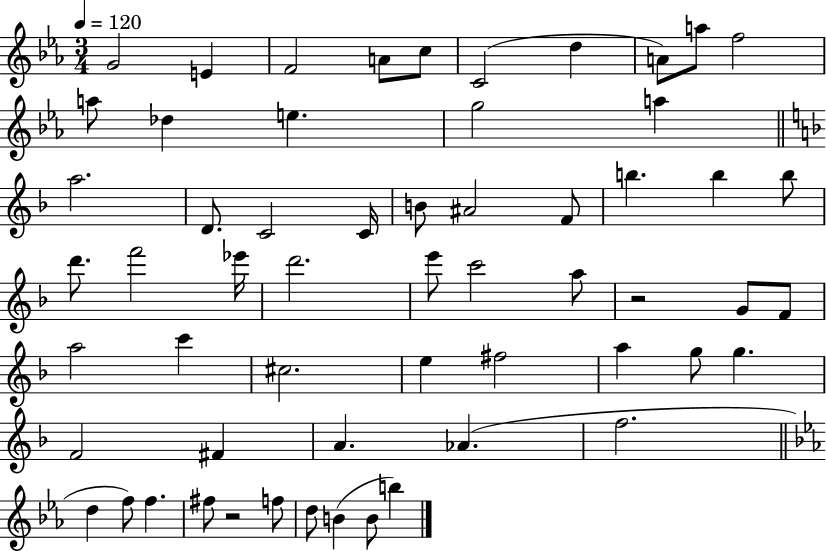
{
  \clef treble
  \numericTimeSignature
  \time 3/4
  \key ees \major
  \tempo 4 = 120
  g'2 e'4 | f'2 a'8 c''8 | c'2( d''4 | a'8) a''8 f''2 | \break a''8 des''4 e''4. | g''2 a''4 | \bar "||" \break \key f \major a''2. | d'8. c'2 c'16 | b'8 ais'2 f'8 | b''4. b''4 b''8 | \break d'''8. f'''2 ees'''16 | d'''2. | e'''8 c'''2 a''8 | r2 g'8 f'8 | \break a''2 c'''4 | cis''2. | e''4 fis''2 | a''4 g''8 g''4. | \break f'2 fis'4 | a'4. aes'4.( | f''2. | \bar "||" \break \key ees \major d''4 f''8) f''4. | fis''8 r2 f''8 | d''8 b'4( b'8 b''4) | \bar "|."
}